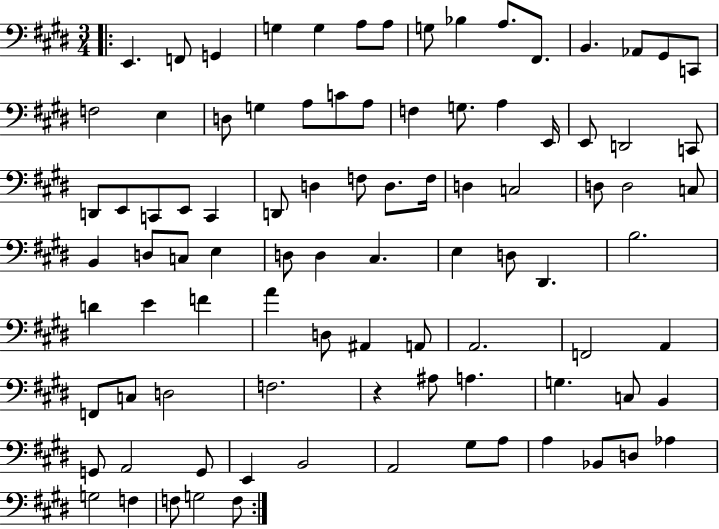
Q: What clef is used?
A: bass